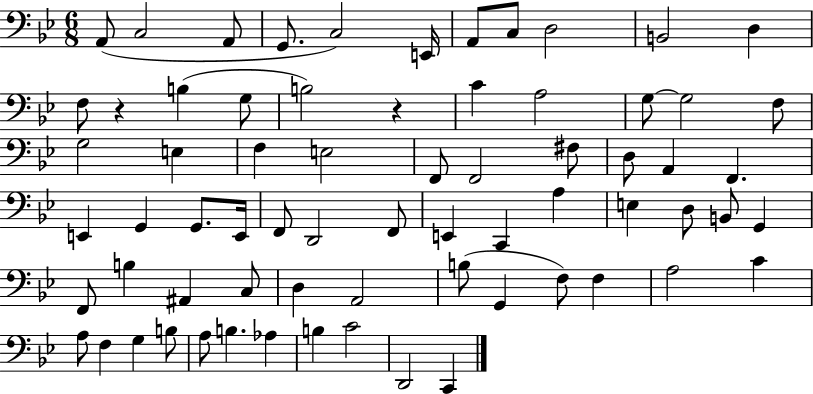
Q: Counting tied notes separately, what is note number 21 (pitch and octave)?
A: G3